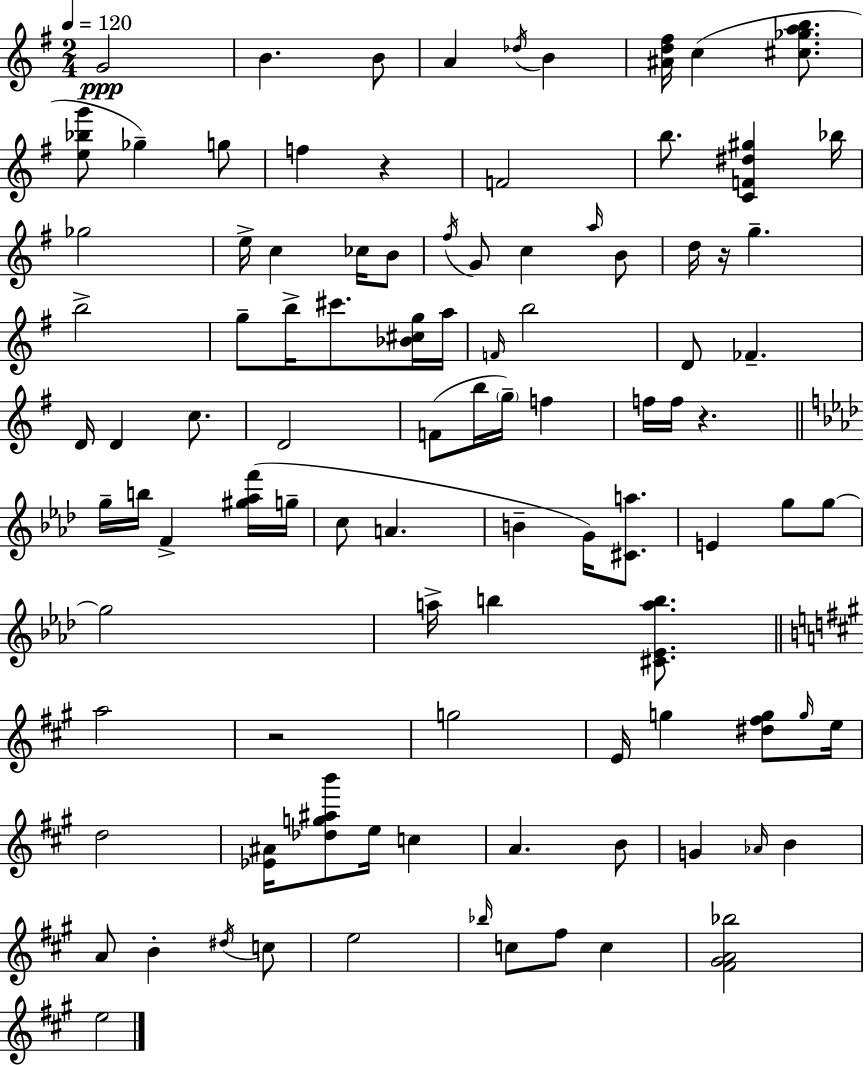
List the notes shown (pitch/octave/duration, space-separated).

G4/h B4/q. B4/e A4/q {Db5/s} B4/q [A#4,D5,F#5]/s C5/q [C#5,Gb5,A5,B5]/e. [E5,Bb5,G6]/e Gb5/q G5/e F5/q R/q F4/h B5/e. [C4,F4,D#5,G#5]/q Bb5/s Gb5/h E5/s C5/q Cb5/s B4/e {F#5/s} G4/e C5/q {A5/s} B4/e D5/s R/s G5/q. B5/h G5/e B5/s C#6/e. [Bb4,C#5,G5]/s A5/s {F4/s} B5/h D4/e Fb4/q. D4/s D4/q C5/e. D4/h F4/e B5/s G5/s F5/q F5/s F5/s R/q. G5/s B5/s F4/q [G#5,Ab5,F6]/s G5/s C5/e A4/q. B4/q G4/s [C#4,A5]/e. E4/q G5/e G5/e G5/h A5/s B5/q [C#4,Eb4,A5,B5]/e. A5/h R/h G5/h E4/s G5/q [D#5,F#5,G5]/e {G5/s} E5/s D5/h [Eb4,A#4]/s [Db5,G5,A#5,B6]/e E5/s C5/q A4/q. B4/e G4/q {Ab4/s} B4/q A4/e B4/q {D#5/s} C5/e E5/h {Bb5/s} C5/e F#5/e C5/q [F#4,G#4,A4,Bb5]/h E5/h